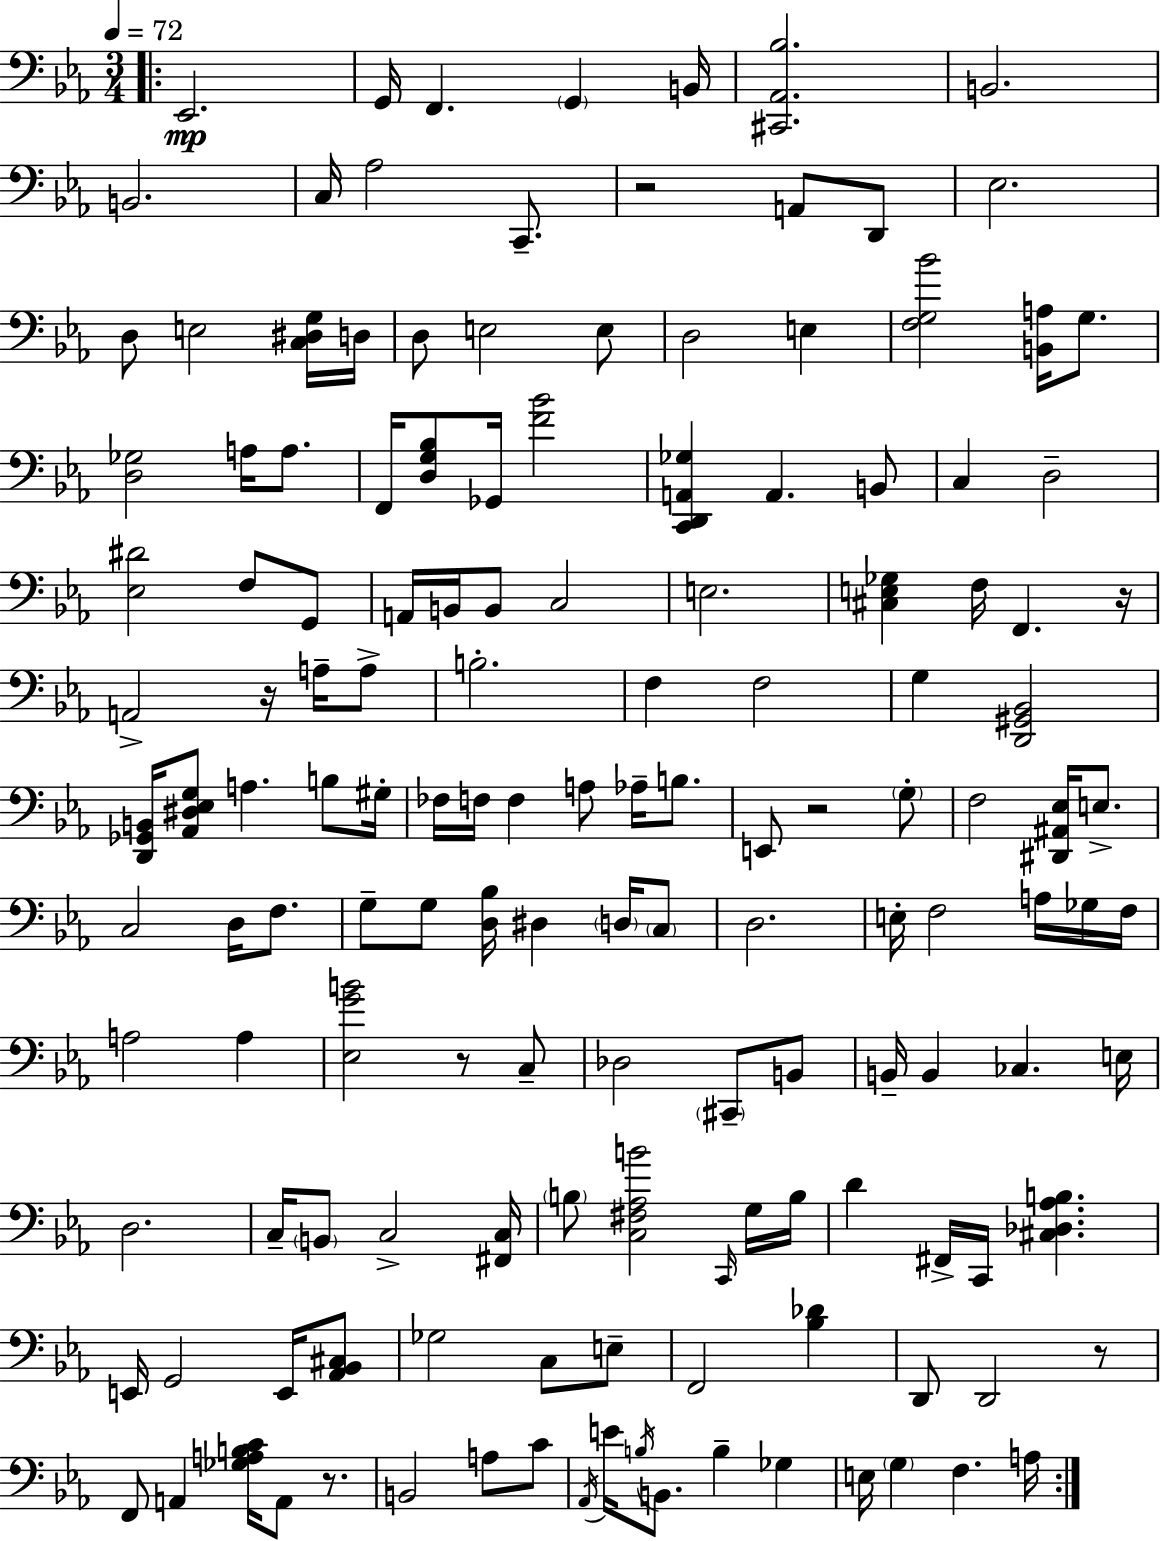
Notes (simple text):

Eb2/h. G2/s F2/q. G2/q B2/s [C#2,Ab2,Bb3]/h. B2/h. B2/h. C3/s Ab3/h C2/e. R/h A2/e D2/e Eb3/h. D3/e E3/h [C3,D#3,G3]/s D3/s D3/e E3/h E3/e D3/h E3/q [F3,G3,Bb4]/h [B2,A3]/s G3/e. [D3,Gb3]/h A3/s A3/e. F2/s [D3,G3,Bb3]/e Gb2/s [F4,Bb4]/h [C2,D2,A2,Gb3]/q A2/q. B2/e C3/q D3/h [Eb3,D#4]/h F3/e G2/e A2/s B2/s B2/e C3/h E3/h. [C#3,E3,Gb3]/q F3/s F2/q. R/s A2/h R/s A3/s A3/e B3/h. F3/q F3/h G3/q [D2,G#2,Bb2]/h [D2,Gb2,B2]/s [Ab2,D#3,Eb3,G3]/e A3/q. B3/e G#3/s Fb3/s F3/s F3/q A3/e Ab3/s B3/e. E2/e R/h G3/e F3/h [D#2,A#2,Eb3]/s E3/e. C3/h D3/s F3/e. G3/e G3/e [D3,Bb3]/s D#3/q D3/s C3/e D3/h. E3/s F3/h A3/s Gb3/s F3/s A3/h A3/q [Eb3,G4,B4]/h R/e C3/e Db3/h C#2/e B2/e B2/s B2/q Cb3/q. E3/s D3/h. C3/s B2/e C3/h [F#2,C3]/s B3/e [C3,F#3,Ab3,B4]/h {C2/s} G3/s B3/s D4/q F#2/s C2/s [C#3,Db3,Ab3,B3]/q. E2/s G2/h E2/s [Ab2,Bb2,C#3]/e Gb3/h C3/e E3/e F2/h [Bb3,Db4]/q D2/e D2/h R/e F2/e A2/q [Gb3,A3,B3,C4]/s A2/e R/e. B2/h A3/e C4/e {Ab2/s} E4/s {B3/s} B2/e. B3/q Gb3/q E3/s G3/q F3/q. A3/s